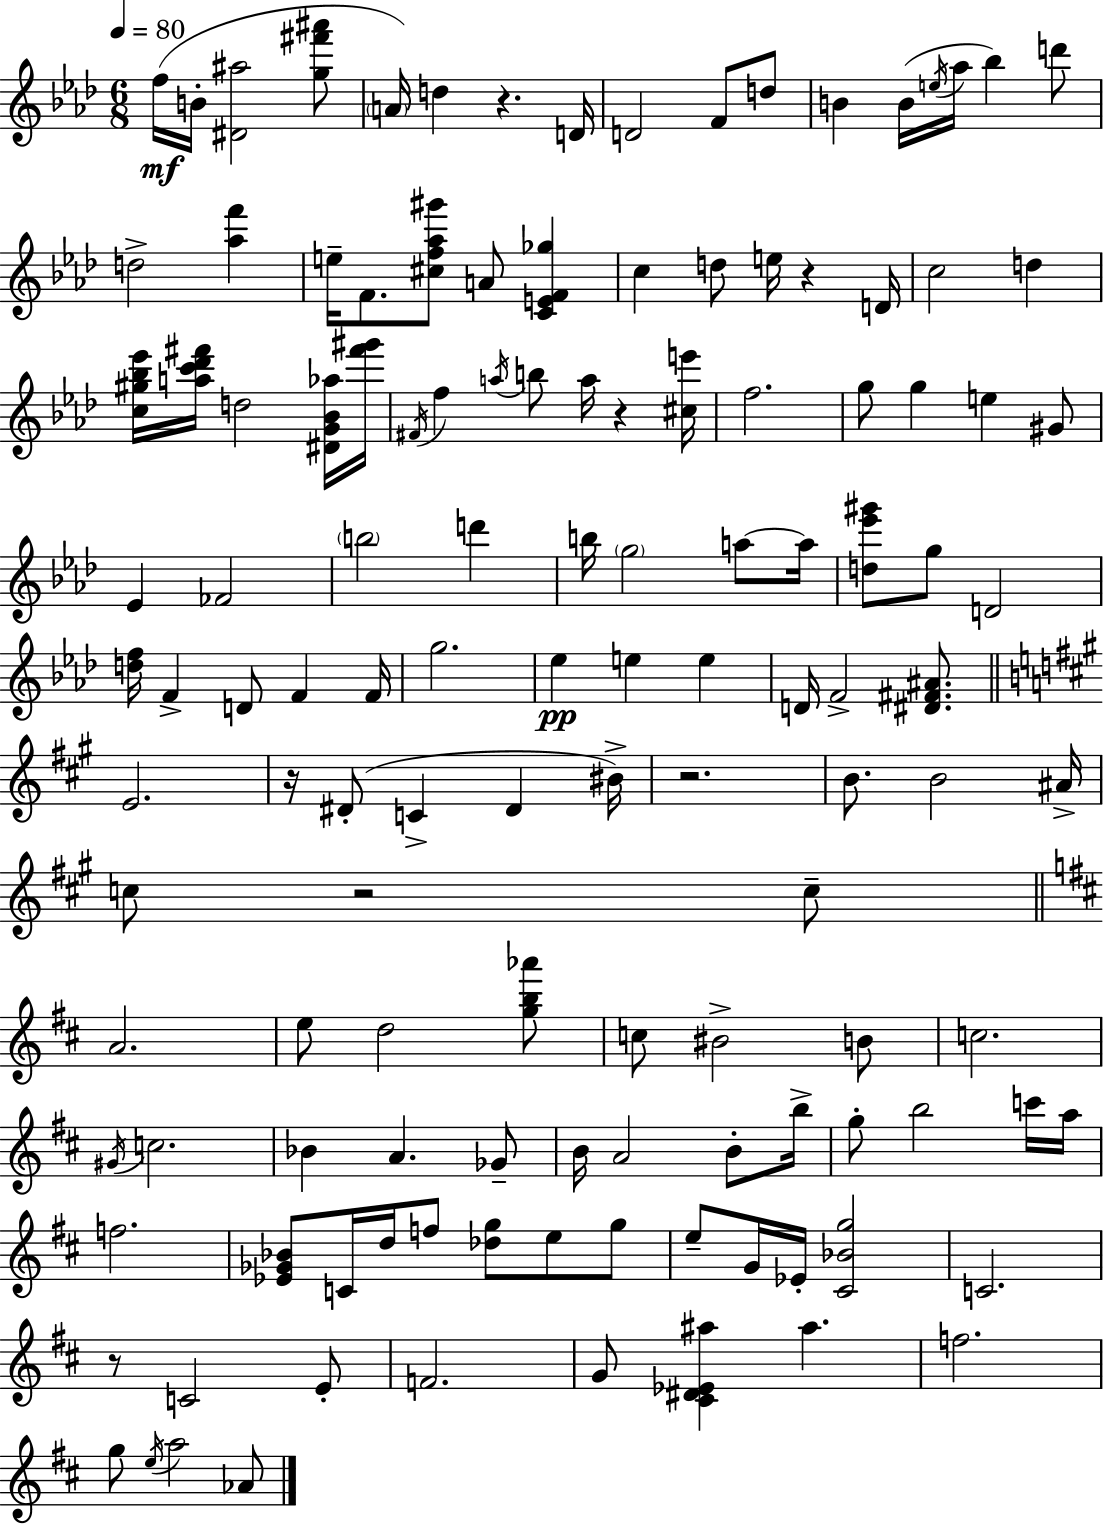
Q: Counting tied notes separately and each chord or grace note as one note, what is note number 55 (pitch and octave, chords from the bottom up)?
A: G5